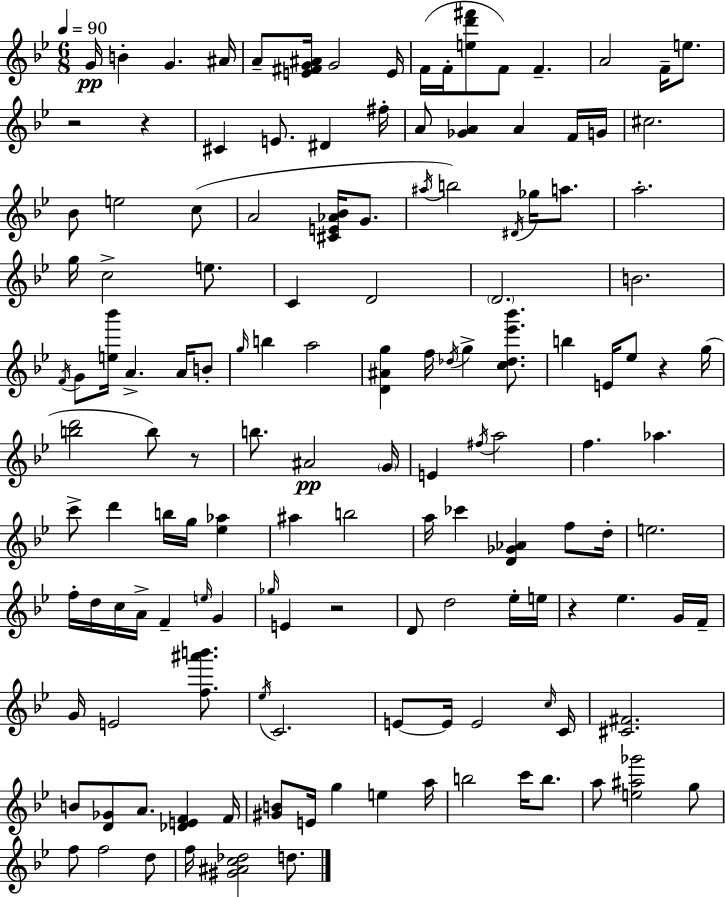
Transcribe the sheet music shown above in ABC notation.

X:1
T:
M:6/8
L:1/8
Q:1/4=90
K:Gm
!pp!G/2 .=B2 G3 ^A/2 | !tenuto!A [=E^FG^A]/2 G4 =E/2 | (F/2 .F/2 [=ed'^f'] =F) !tenuto!=F3 | A4 !tenuto!F/2 =e3/2 |
z4 z2 | ^C2 =E3/2 ^D2 .^f/2 | A [_GA]2 A2 F/2 =G/2 | ^c6 |
B =e4 (c | A4 [^C=E_AB]/2 G3/2 | {/^a/2} =b4) {/^D/2} _g/2 =a3/2 | .a6 |
g/2 !accent!c4 =e3/2 | C2 D4 | D6 | =B6 |
{/F/2} G [=eb']/2 !accent!A3 A/2 .=B | {g/2} =b2 a4 | [D^Ag]2 f/2 {/_d/2} !accent!g2 [c_de'b']3/2 | =b2 =E/2 _e z2 (g/2 |
[=bd']4 =b) z | =b3/2 !pp!^A4 G/2 | =E2 {/^f/2} a4 | f3 _a3 |
!accent!c' d'2 =b/2 g/2 [e_a]2 | ^a2 =b4 | a/2 _c'2 [D_G_A]2 f .d/2 | =e6 |
.f/2 d/2 c/2 !accent!A/2 !tenuto!F2 {=e/2} G2 | {_g/2} =E2 z4 | D d4 .e/2 =e/2 | z2 e3 G/2 !tenuto!F/2 |
G/2 =E4 [f^a'=b']3/2 | {/e/2} C6 | =E- =E/2 =E4 {c/2} C/2 | [^C^F]6 |
=B [D_G] A3/2 [_D=EF]2 F/2 | [^G=B] =E/2 =g2 =e2 a/2 | =b4 c'/2 =b3/2 | a [=e^a_g']4 =g |
f f4 d | f/2 [^G^Ac_d]4 =d3/2 |]